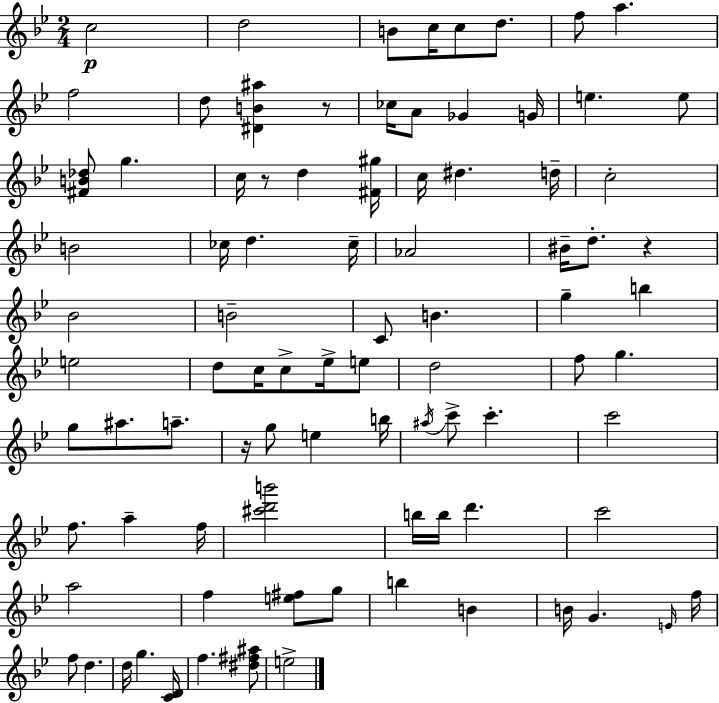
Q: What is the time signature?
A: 2/4